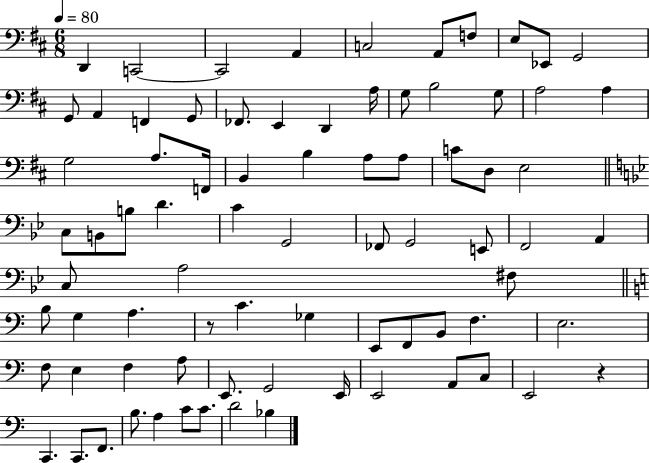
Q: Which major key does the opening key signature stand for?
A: D major